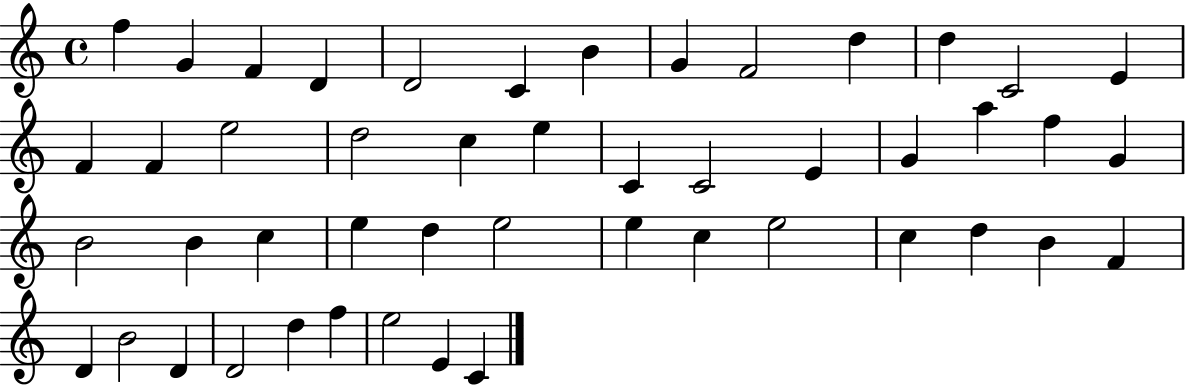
X:1
T:
M:C
L:1/8
K:C
f2 G2 F2 D2 | D4 C2 B2 | G2 F4 d2 | d2 C4 E2 |
F2 F2 e4 | d4 c2 e2 | C2 C4 E2 | G2 a2 f2 G2 |
B4 B2 c2 | e2 d2 e4 | e2 c2 e4 | c2 d2 B2 F2 |
D2 B4 D2 | D4 d2 f2 | e4 E2 C2 |]